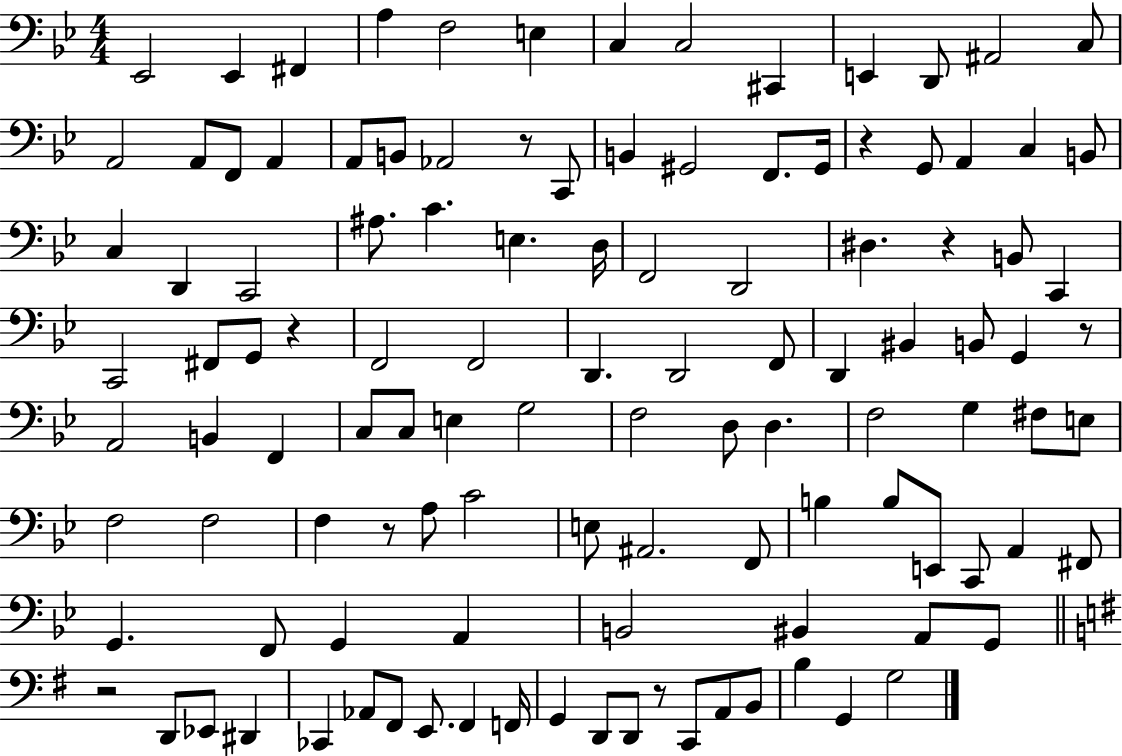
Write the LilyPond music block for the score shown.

{
  \clef bass
  \numericTimeSignature
  \time 4/4
  \key bes \major
  ees,2 ees,4 fis,4 | a4 f2 e4 | c4 c2 cis,4 | e,4 d,8 ais,2 c8 | \break a,2 a,8 f,8 a,4 | a,8 b,8 aes,2 r8 c,8 | b,4 gis,2 f,8. gis,16 | r4 g,8 a,4 c4 b,8 | \break c4 d,4 c,2 | ais8. c'4. e4. d16 | f,2 d,2 | dis4. r4 b,8 c,4 | \break c,2 fis,8 g,8 r4 | f,2 f,2 | d,4. d,2 f,8 | d,4 bis,4 b,8 g,4 r8 | \break a,2 b,4 f,4 | c8 c8 e4 g2 | f2 d8 d4. | f2 g4 fis8 e8 | \break f2 f2 | f4 r8 a8 c'2 | e8 ais,2. f,8 | b4 b8 e,8 c,8 a,4 fis,8 | \break g,4. f,8 g,4 a,4 | b,2 bis,4 a,8 g,8 | \bar "||" \break \key g \major r2 d,8 ees,8 dis,4 | ces,4 aes,8 fis,8 e,8. fis,4 f,16 | g,4 d,8 d,8 r8 c,8 a,8 b,8 | b4 g,4 g2 | \break \bar "|."
}